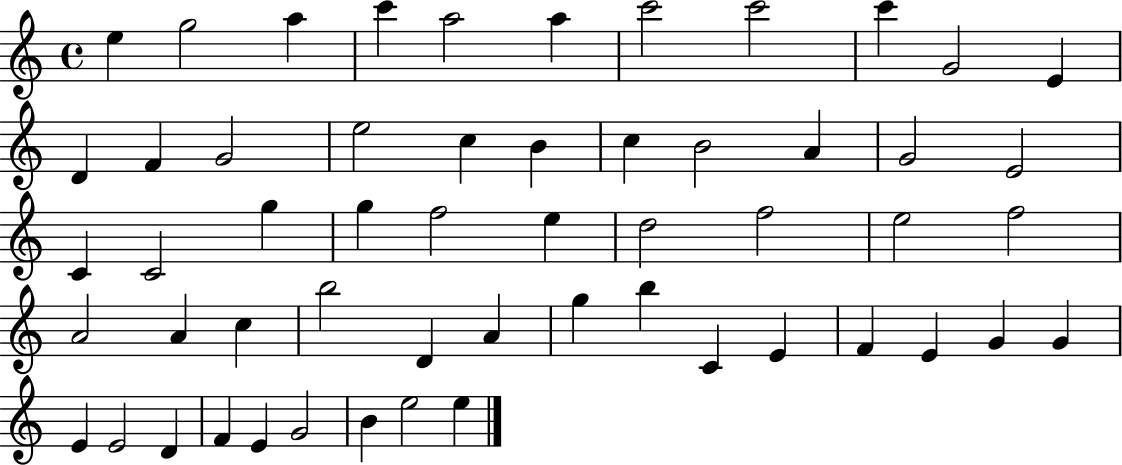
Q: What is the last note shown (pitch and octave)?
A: E5